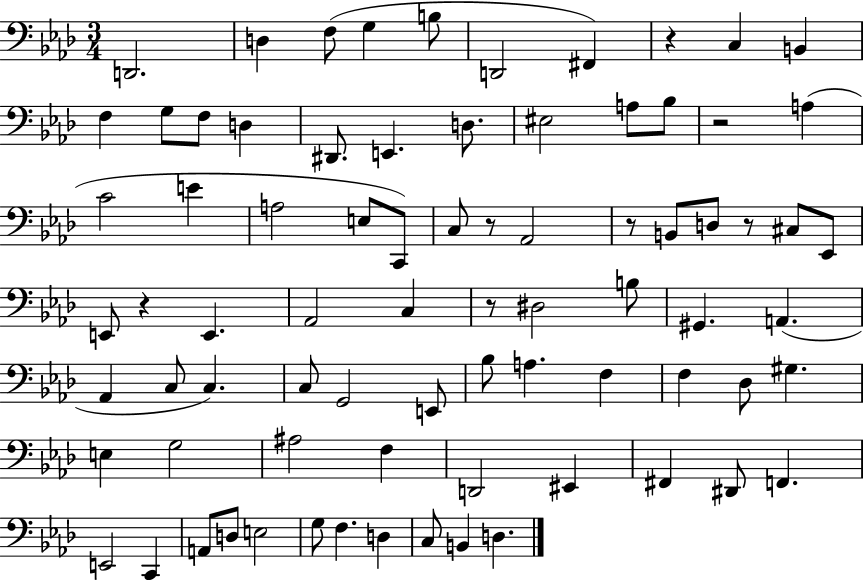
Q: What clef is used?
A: bass